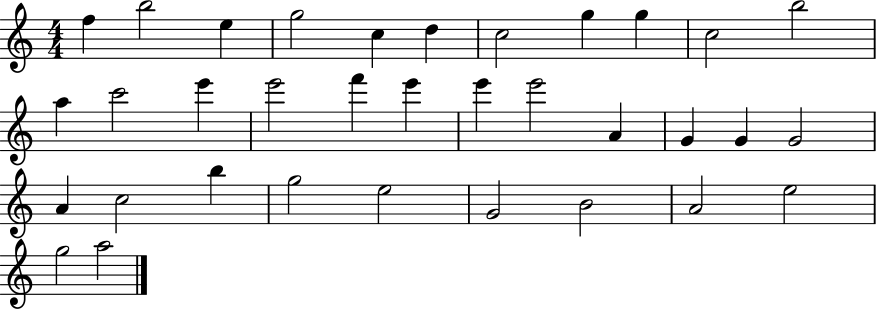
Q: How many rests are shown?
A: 0